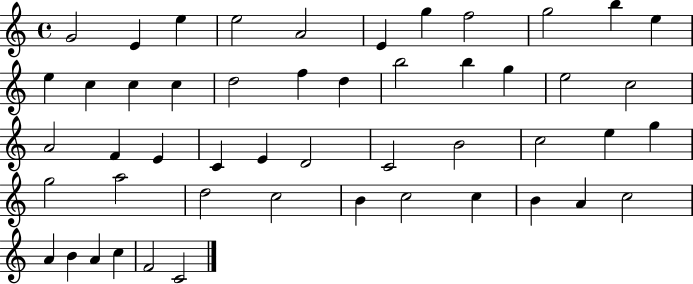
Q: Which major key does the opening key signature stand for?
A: C major